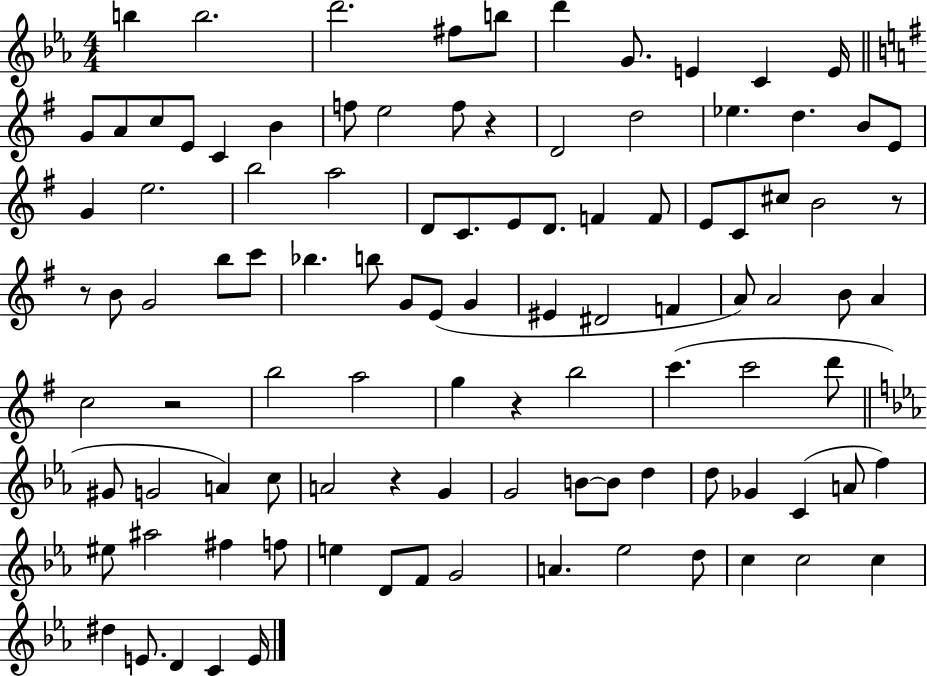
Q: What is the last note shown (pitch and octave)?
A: E4